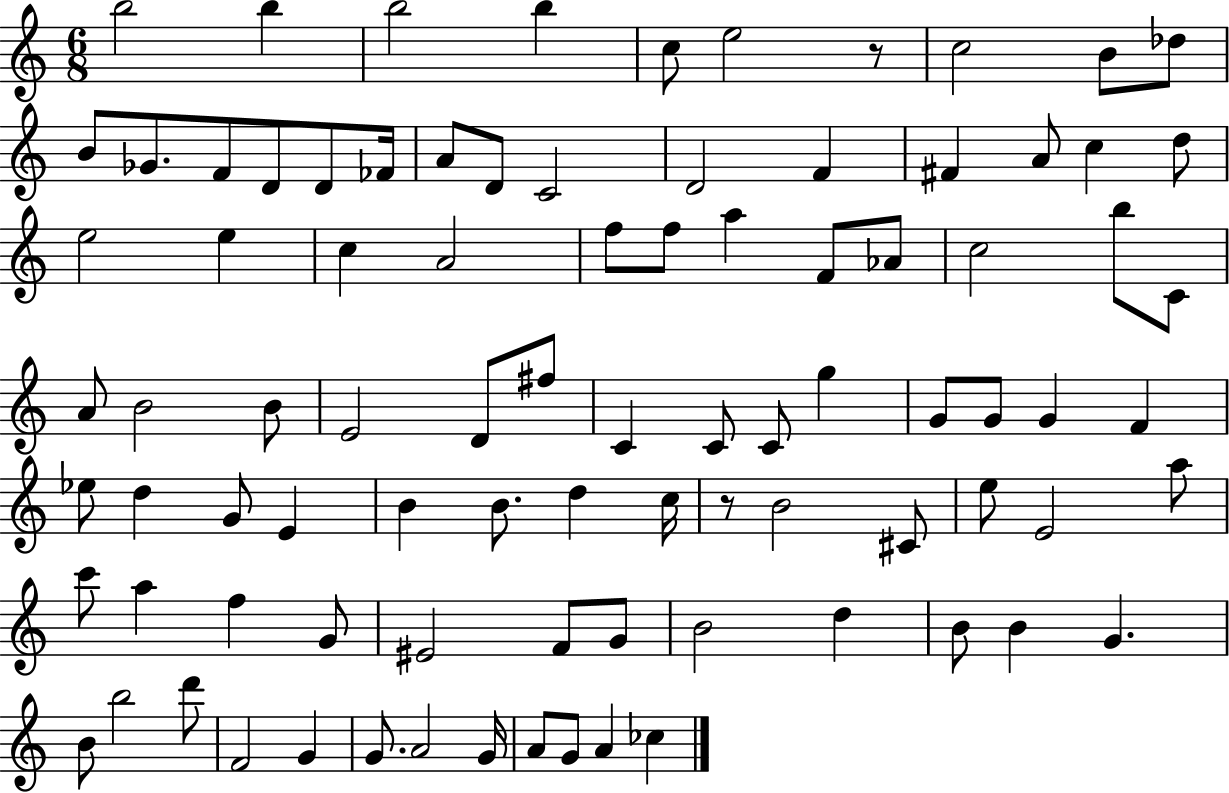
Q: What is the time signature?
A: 6/8